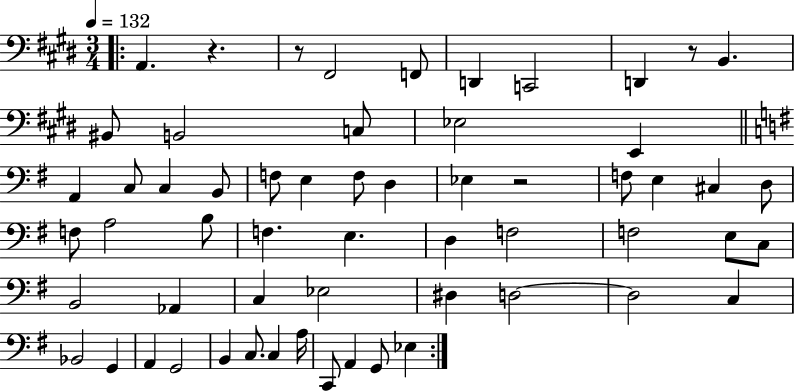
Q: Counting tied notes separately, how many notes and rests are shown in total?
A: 59